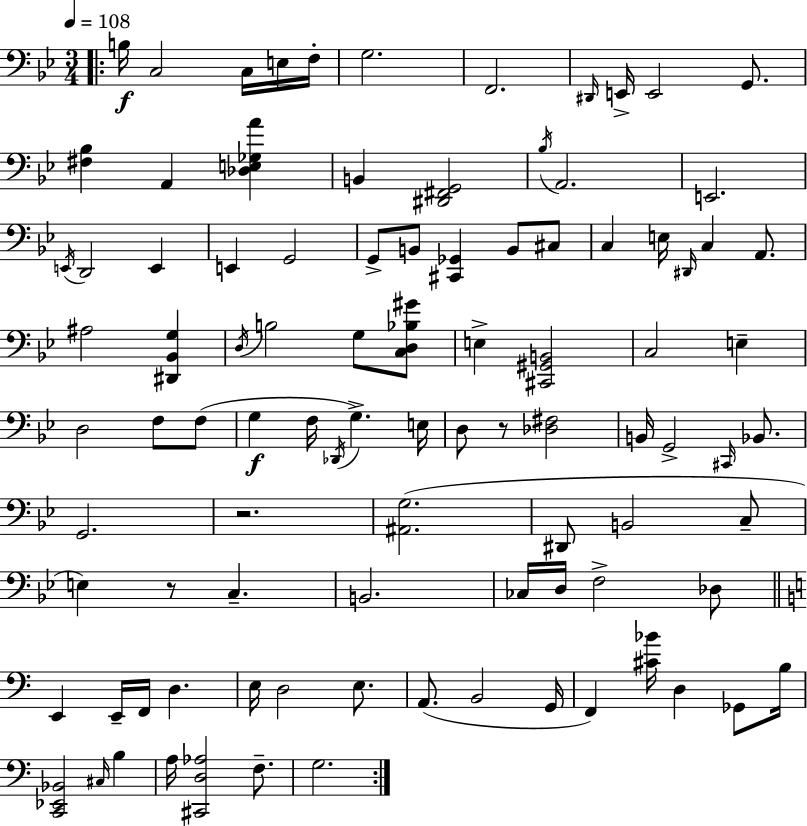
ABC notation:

X:1
T:
M:3/4
L:1/8
Q:1/4=108
K:Gm clef=bass
|: !f!=B,/2 C,4 C,/2 =E,/2 .F,/2 | G,6 | F,,6 | {^D,,/2} !accent!=E,,/2 =E,,4 G,,3/2 |
[^F,B,]2 A,,2 [_D,=E,_G,A]2 | =B,,2 [^D,,^F,,G,,]4 | {/B,/2} A,,6 | =E,,6 |
{/=E,,/2} D,,4 =E,,2 | =E,,2 G,,4 | !accent!G,, =B,, [^C,,_G,,]2 =B,, ^C, | C,2 =E,/2 {^D,,/2} C,2 A,,3/2 |
^A,4 [^D,,B,,G,]2 | {/D,/2} =B,4 G, [C,D,_B,^G] | !accent!=E,2 [^C,,^G,,=B,,]4 | C,4 !tenuto!=E,2 |
D,4 F, (F, | !f!G,2 F,/2 {/_D,,/2} !accent!G,3) =E,/2 | D, z [_D,^F,]4 | =B,,/2 !accent!G,,4 {^C,,/2} _B,,3/2 |
G,,6 | z6 | ([^A,,G,]6 | ^D,, =B,,4 !tenuto!C, |
=E,2) z !tenuto!C,3 | =B,,6 | _C,/2 D,/2 !accent!F,4 _D, ||
K:C clef=bass
E,,2 !tenuto!E,,/2 F,,/2 D,3 | E,/2 D,4 E,3/2 | (A,,3/2 B,,4 G,,/2 | F,,2) [^C_B]/2 D,2 _G,, =B,/2 |
[C,,_E,,_B,,]4 {^C,/2} =B,2 | A,/2 [^C,,D,_A,]4 !tenuto!F,3/2 | G,6 :|